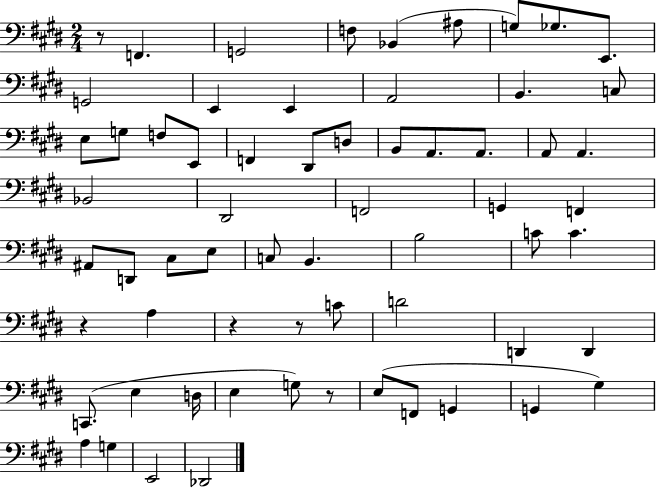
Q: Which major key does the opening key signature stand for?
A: E major